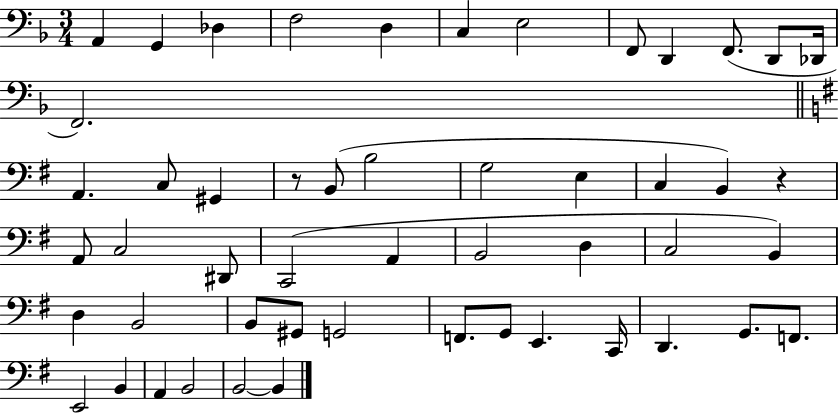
X:1
T:
M:3/4
L:1/8
K:F clef=bass
A,,2 G,,2 _D,2 | F,4 D,2 | C,2 E,4 | F,, D,,2 (F,,3/2 D,, _D,,/2 |
F,,6) ||
K:G clef=bass
A,,3 C, ^G,,2 | z (B,, B,4 | G,4 E,2 | C,2 B,,2) z2 |
A,, C,4 ^D,, | (C,,4 A,,2 | B,,4 D,2 | C,4 B,,2) |
D,2 B,,4 | B,, ^G,, =G,,4 | =F,,3/2 G,, E,,3 C,,/2 | D,,3 G,,3/2 =F,,3/2 |
E,,4 B,,2 | A,,2 B,,4 | B,,4- B,,2 |]